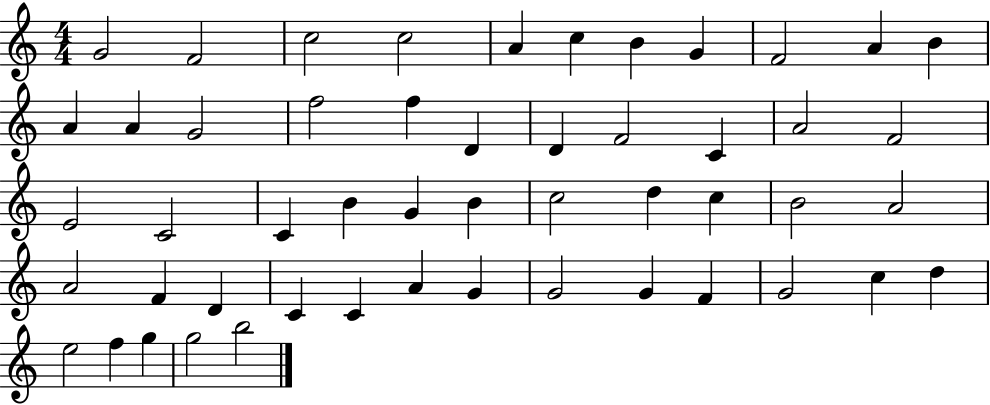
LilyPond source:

{
  \clef treble
  \numericTimeSignature
  \time 4/4
  \key c \major
  g'2 f'2 | c''2 c''2 | a'4 c''4 b'4 g'4 | f'2 a'4 b'4 | \break a'4 a'4 g'2 | f''2 f''4 d'4 | d'4 f'2 c'4 | a'2 f'2 | \break e'2 c'2 | c'4 b'4 g'4 b'4 | c''2 d''4 c''4 | b'2 a'2 | \break a'2 f'4 d'4 | c'4 c'4 a'4 g'4 | g'2 g'4 f'4 | g'2 c''4 d''4 | \break e''2 f''4 g''4 | g''2 b''2 | \bar "|."
}